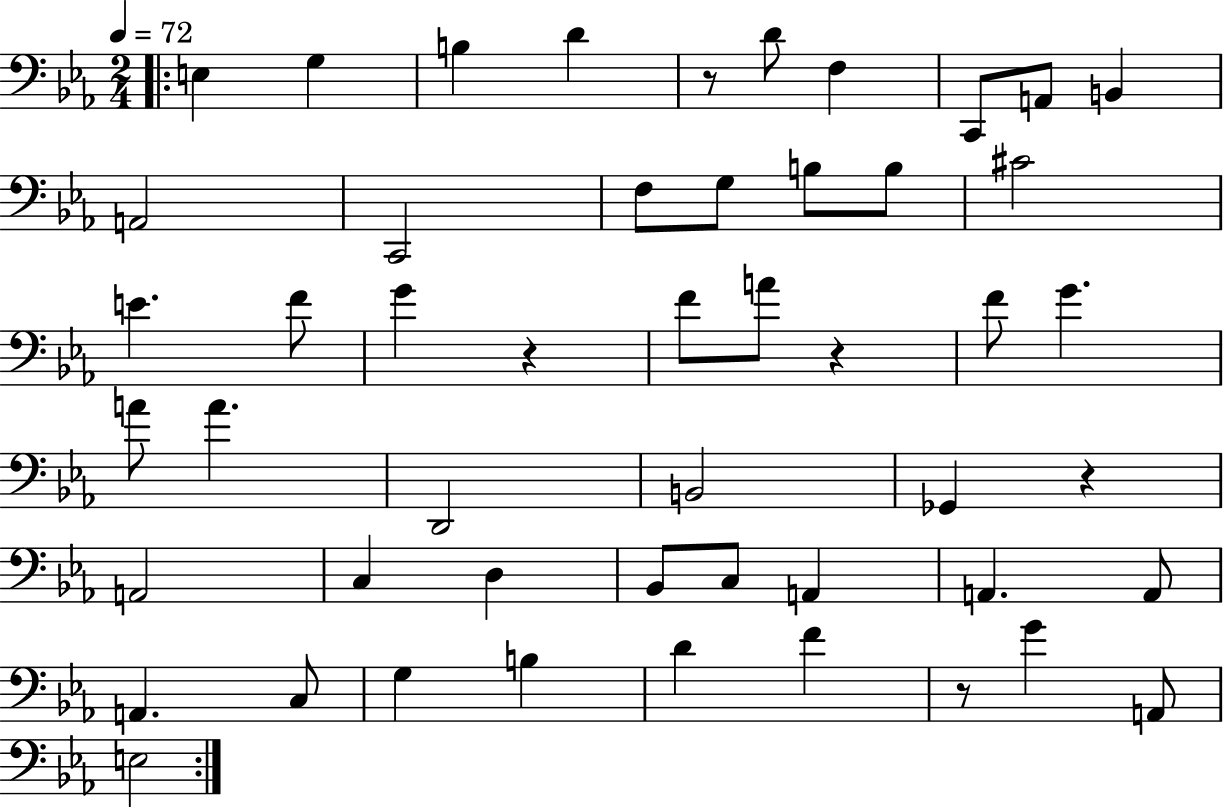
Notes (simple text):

E3/q G3/q B3/q D4/q R/e D4/e F3/q C2/e A2/e B2/q A2/h C2/h F3/e G3/e B3/e B3/e C#4/h E4/q. F4/e G4/q R/q F4/e A4/e R/q F4/e G4/q. A4/e A4/q. D2/h B2/h Gb2/q R/q A2/h C3/q D3/q Bb2/e C3/e A2/q A2/q. A2/e A2/q. C3/e G3/q B3/q D4/q F4/q R/e G4/q A2/e E3/h